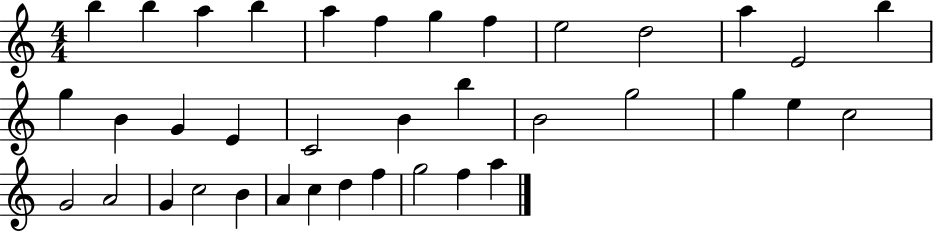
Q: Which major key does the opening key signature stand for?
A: C major